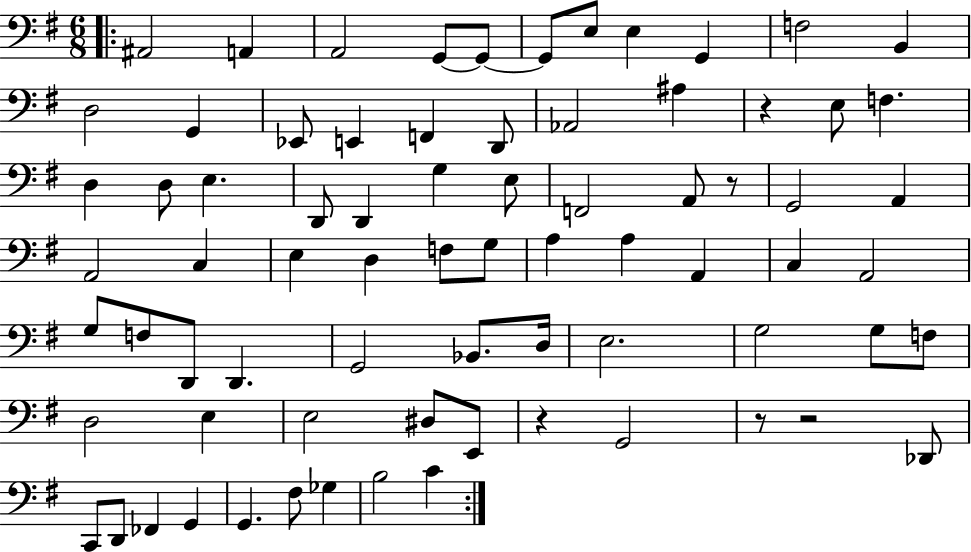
A#2/h A2/q A2/h G2/e G2/e G2/e E3/e E3/q G2/q F3/h B2/q D3/h G2/q Eb2/e E2/q F2/q D2/e Ab2/h A#3/q R/q E3/e F3/q. D3/q D3/e E3/q. D2/e D2/q G3/q E3/e F2/h A2/e R/e G2/h A2/q A2/h C3/q E3/q D3/q F3/e G3/e A3/q A3/q A2/q C3/q A2/h G3/e F3/e D2/e D2/q. G2/h Bb2/e. D3/s E3/h. G3/h G3/e F3/e D3/h E3/q E3/h D#3/e E2/e R/q G2/h R/e R/h Db2/e C2/e D2/e Fb2/q G2/q G2/q. F#3/e Gb3/q B3/h C4/q